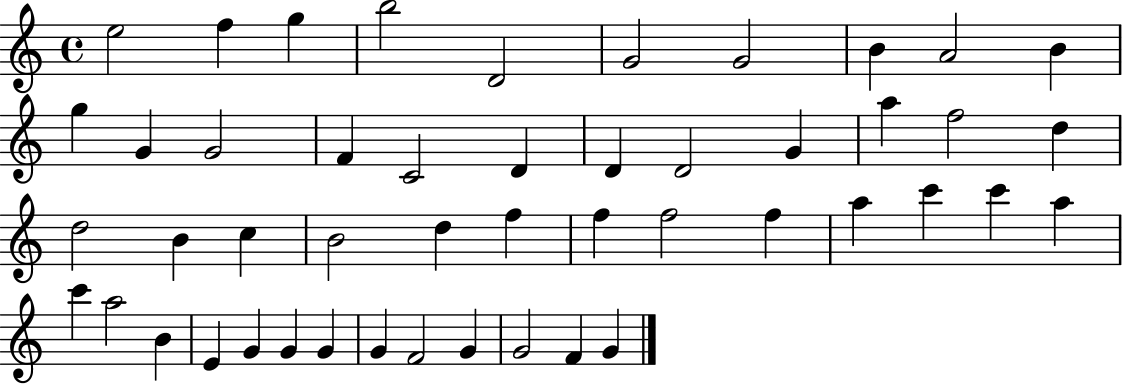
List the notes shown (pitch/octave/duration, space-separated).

E5/h F5/q G5/q B5/h D4/h G4/h G4/h B4/q A4/h B4/q G5/q G4/q G4/h F4/q C4/h D4/q D4/q D4/h G4/q A5/q F5/h D5/q D5/h B4/q C5/q B4/h D5/q F5/q F5/q F5/h F5/q A5/q C6/q C6/q A5/q C6/q A5/h B4/q E4/q G4/q G4/q G4/q G4/q F4/h G4/q G4/h F4/q G4/q